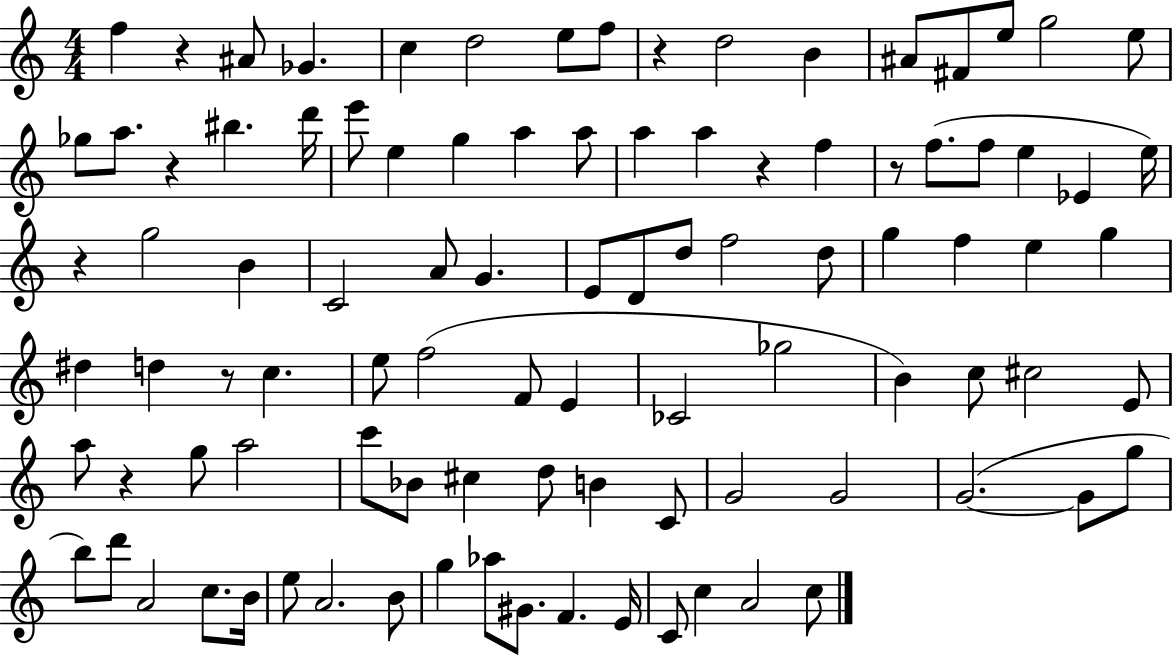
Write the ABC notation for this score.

X:1
T:
M:4/4
L:1/8
K:C
f2 z2 ^A _G3 | c2 d4 e f | z2 d4 B2 | ^A ^F e g4 e |
_g a3/2 z2 ^b3 d'/2 | e' e2 g2 a2 a | a2 a2 z2 f2 | z (f3/2 f e2 _E2 =e/2) |
z2 g4 B2 | C4 A G3 | E D d f4 d | g2 f2 e2 g2 |
^d2 =d2 z c3 | e (f4 F E2 | _C4 _g4 | B2) c ^c4 E |
a z2 g a4 | c' _B ^c2 d =B2 =C | G4 G4 | (G6- G g |
b) d' A4 c3/2 B/2 | e A6 B | g2 _a ^G3/2 F3 E/2 | C c2 A4 c |]